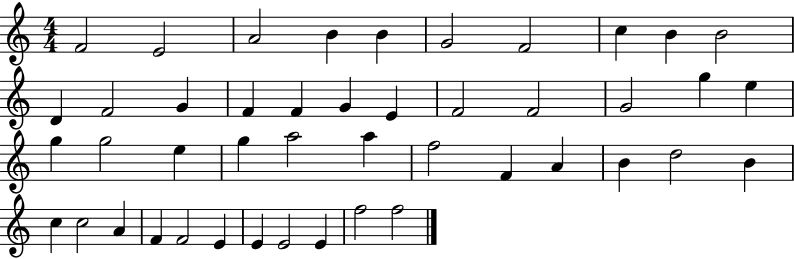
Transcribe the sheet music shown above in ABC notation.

X:1
T:
M:4/4
L:1/8
K:C
F4 E4 | A4 B2 B2 | G4 F4 | c2 B2 B4 |
D2 F4 G2 | F2 F2 G2 E2 | F4 F4 | G4 g2 e2 |
g2 g4 e2 | g2 a4 a2 | f4 F2 A2 | B2 d4 B2 |
c2 c4 A2 | F2 F4 E2 | E2 E4 E2 | f4 f4 |]